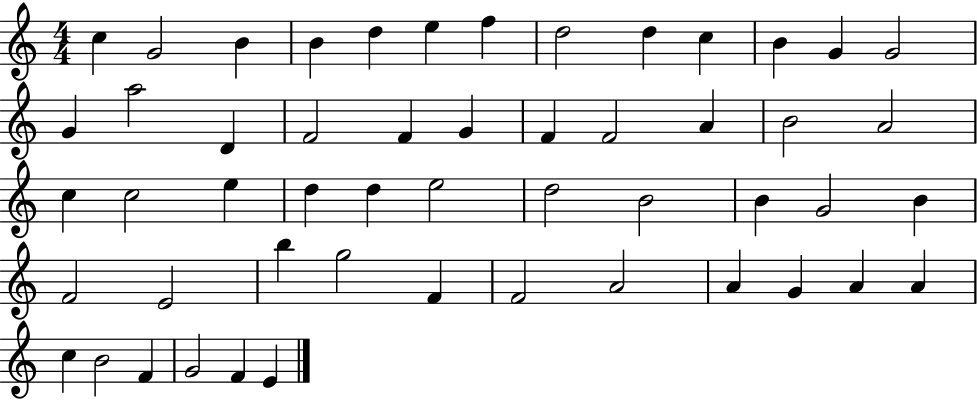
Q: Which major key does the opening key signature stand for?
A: C major